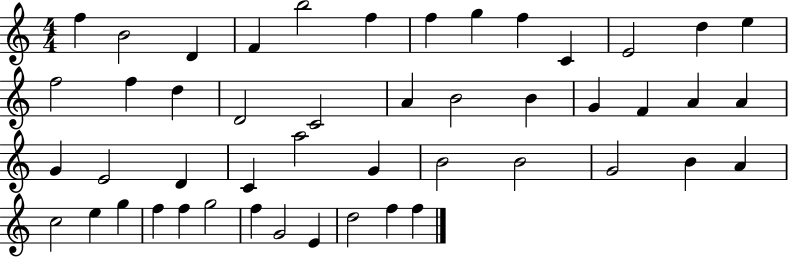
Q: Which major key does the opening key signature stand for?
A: C major